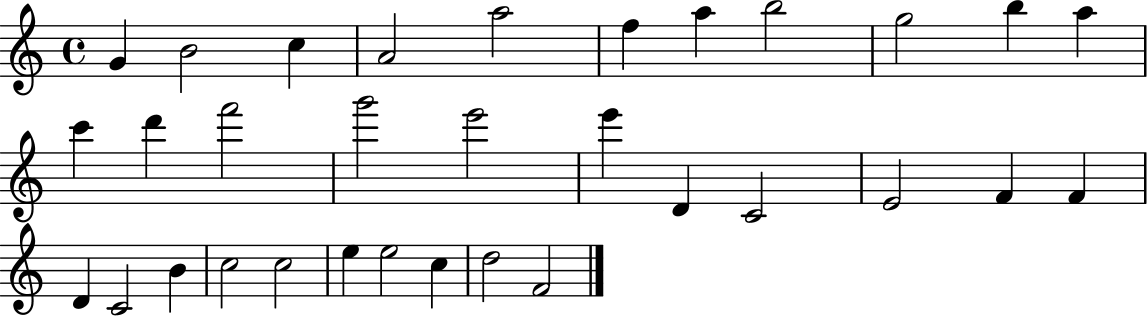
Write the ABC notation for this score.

X:1
T:
M:C
L:1/8
K:C
G2 B4 c2 | A4 a4 | f2 a2 b4 | g4 b2 a2 |
c'2 d'2 f'4 | g'4 e'4 | e'2 D2 C4 | E4 F2 F2 |
D2 C4 B2 | c4 c4 | e2 e4 c2 | d4 F4 |]